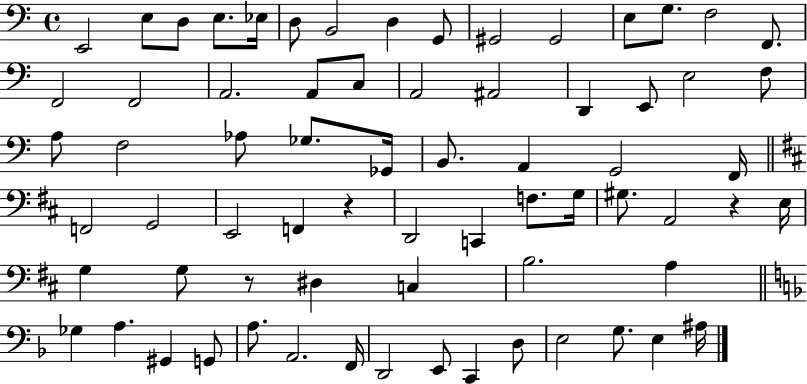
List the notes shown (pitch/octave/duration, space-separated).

E2/h E3/e D3/e E3/e. Eb3/s D3/e B2/h D3/q G2/e G#2/h G#2/h E3/e G3/e. F3/h F2/e. F2/h F2/h A2/h. A2/e C3/e A2/h A#2/h D2/q E2/e E3/h F3/e A3/e F3/h Ab3/e Gb3/e. Gb2/s B2/e. A2/q G2/h F2/s F2/h G2/h E2/h F2/q R/q D2/h C2/q F3/e. G3/s G#3/e. A2/h R/q E3/s G3/q G3/e R/e D#3/q C3/q B3/h. A3/q Gb3/q A3/q. G#2/q G2/e A3/e. A2/h. F2/s D2/h E2/e C2/q D3/e E3/h G3/e. E3/q A#3/s